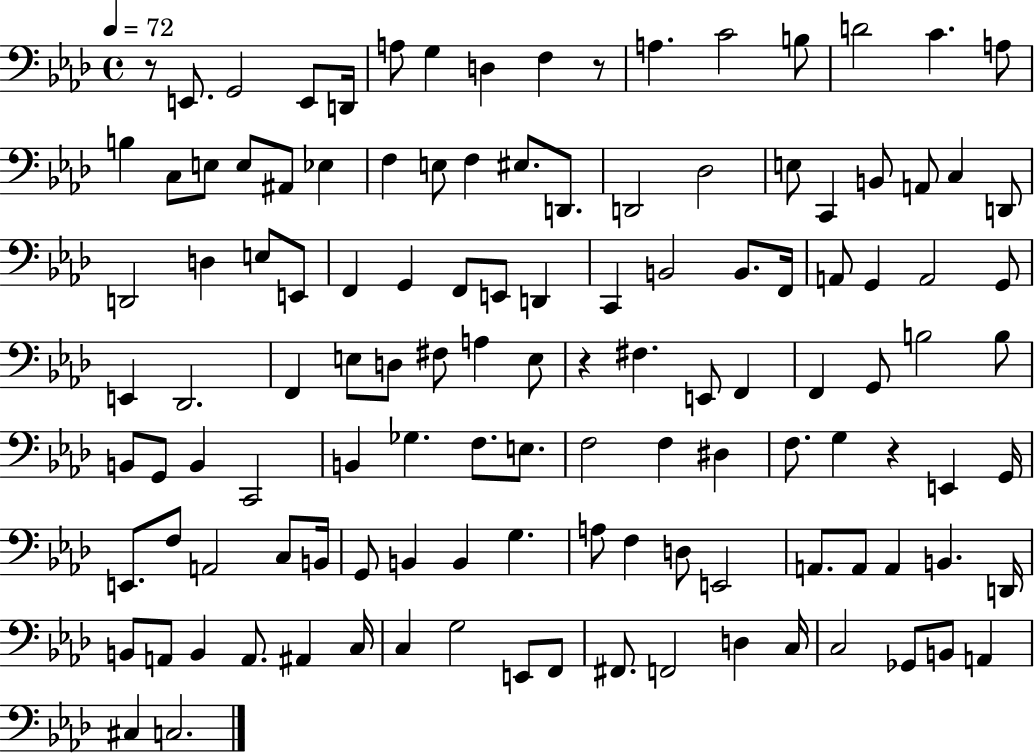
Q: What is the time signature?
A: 4/4